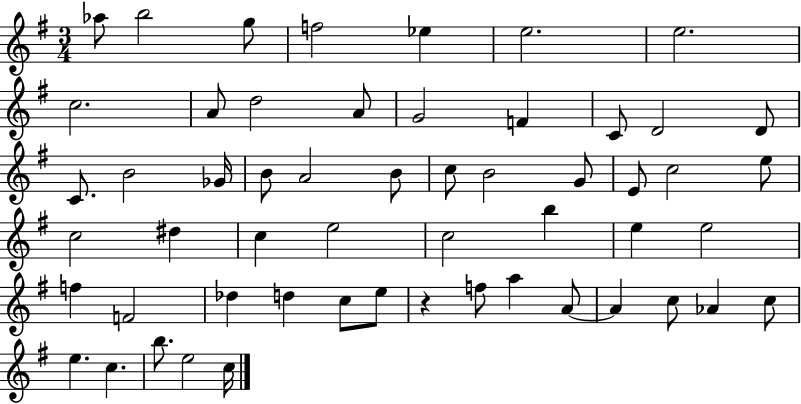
X:1
T:
M:3/4
L:1/8
K:G
_a b4 g | =f4 _e2 | e6 | e6 |
c6 | A d4 A | G4 =F2 | C D4 D |
C3/2 B4 _G/2 | B A4 B | c B4 G | E c4 e |
c4 ^d2 | c2 e4 | c4 b2 | e2 e4 |
=f2 =F4 | _d2 =d2 c e | z2 =f a2 A- | A2 c _A2 c |
e3 c3 | b3/2 e4 c/2 |]